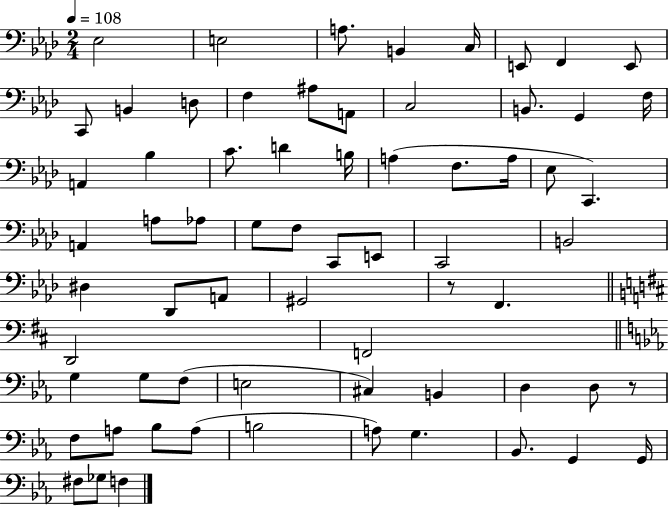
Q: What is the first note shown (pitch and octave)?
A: Eb3